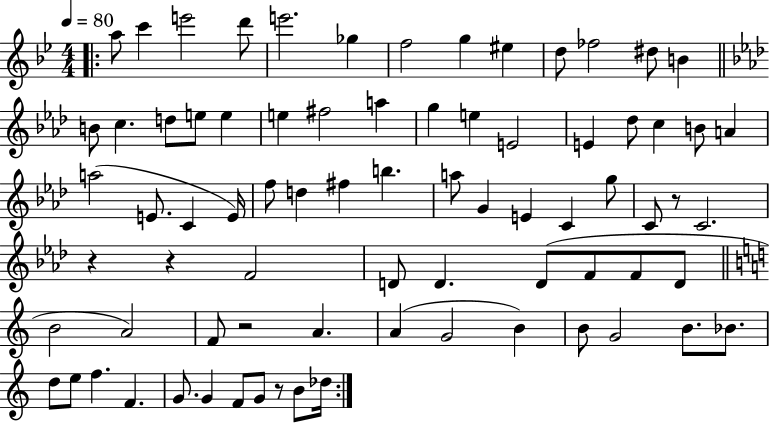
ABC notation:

X:1
T:
M:4/4
L:1/8
Q:1/4=80
K:Bb
|: a c'2 =e'4 d' | =e'6 _g2 | f4 g2 ^e2 | d _f4 ^d =B2 ||
K:Ab
=B c3 =d =e =e2 | =e2 ^f4 =a2 | g2 =e2 =E4 | =E2 d c2 =B =A2 |
(=a4 =E3/2 C2 =E/2) | f =d2 ^f2 =b3 | =a G2 =E2 C2 g | C z C6 |
z2 z2 F4 | =D =D3 (=D F F =D ||
K:Am
B4 A4) | F z4 A3 | (A2 G4 B2) | B G4 B3/2 _B3/2 |
d e f3 F3 | G3/2 G2 F G z B _d/2 :|